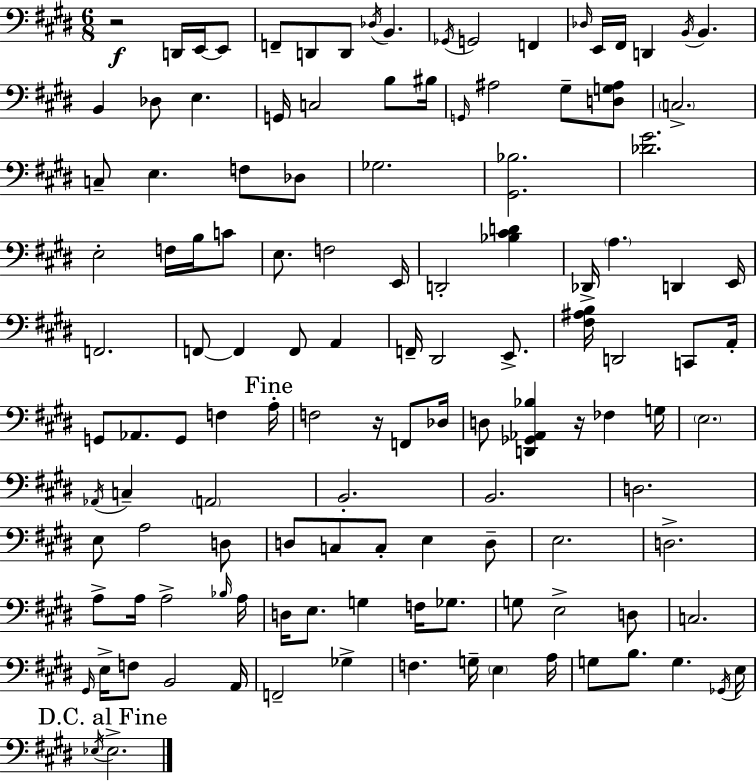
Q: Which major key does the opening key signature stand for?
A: E major